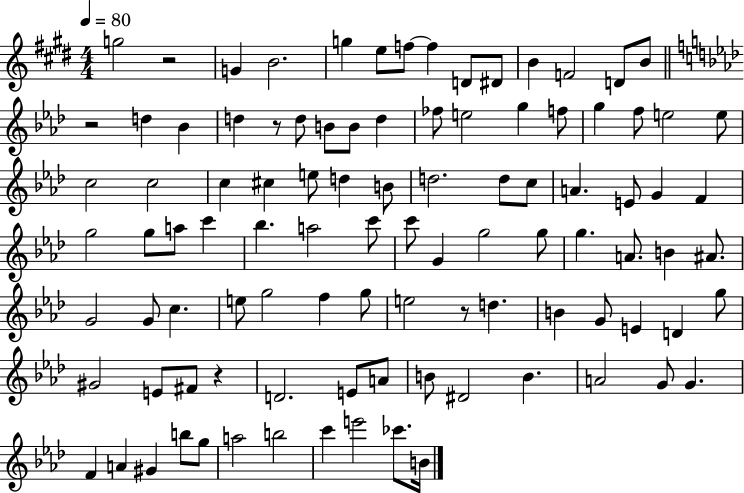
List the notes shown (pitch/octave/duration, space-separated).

G5/h R/h G4/q B4/h. G5/q E5/e F5/e F5/q D4/e D#4/e B4/q F4/h D4/e B4/e R/h D5/q Bb4/q D5/q R/e D5/e B4/e B4/e D5/q Fb5/e E5/h G5/q F5/e G5/q F5/e E5/h E5/e C5/h C5/h C5/q C#5/q E5/e D5/q B4/e D5/h. D5/e C5/e A4/q. E4/e G4/q F4/q G5/h G5/e A5/e C6/q Bb5/q. A5/h C6/e C6/e G4/q G5/h G5/e G5/q. A4/e. B4/q A#4/e. G4/h G4/e C5/q. E5/e G5/h F5/q G5/e E5/h R/e D5/q. B4/q G4/e E4/q D4/q G5/e G#4/h E4/e F#4/e R/q D4/h. E4/e A4/e B4/e D#4/h B4/q. A4/h G4/e G4/q. F4/q A4/q G#4/q B5/e G5/e A5/h B5/h C6/q E6/h Cb6/e. B4/s